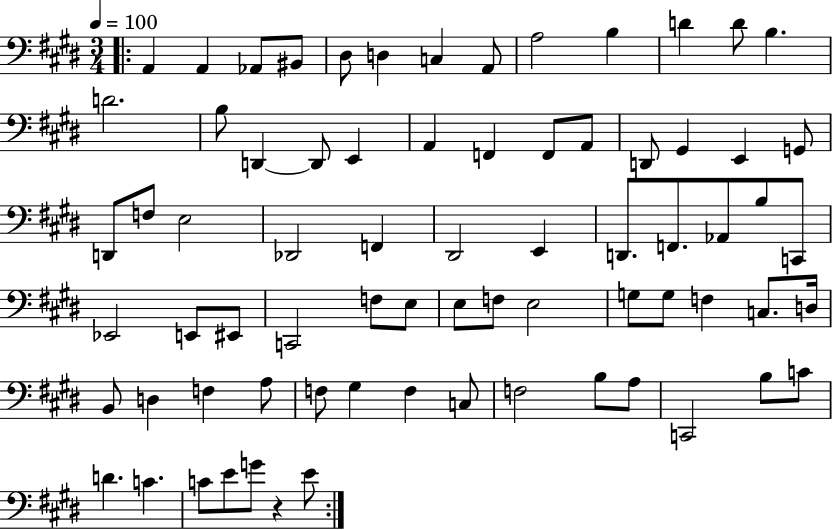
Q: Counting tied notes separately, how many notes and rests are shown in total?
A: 73